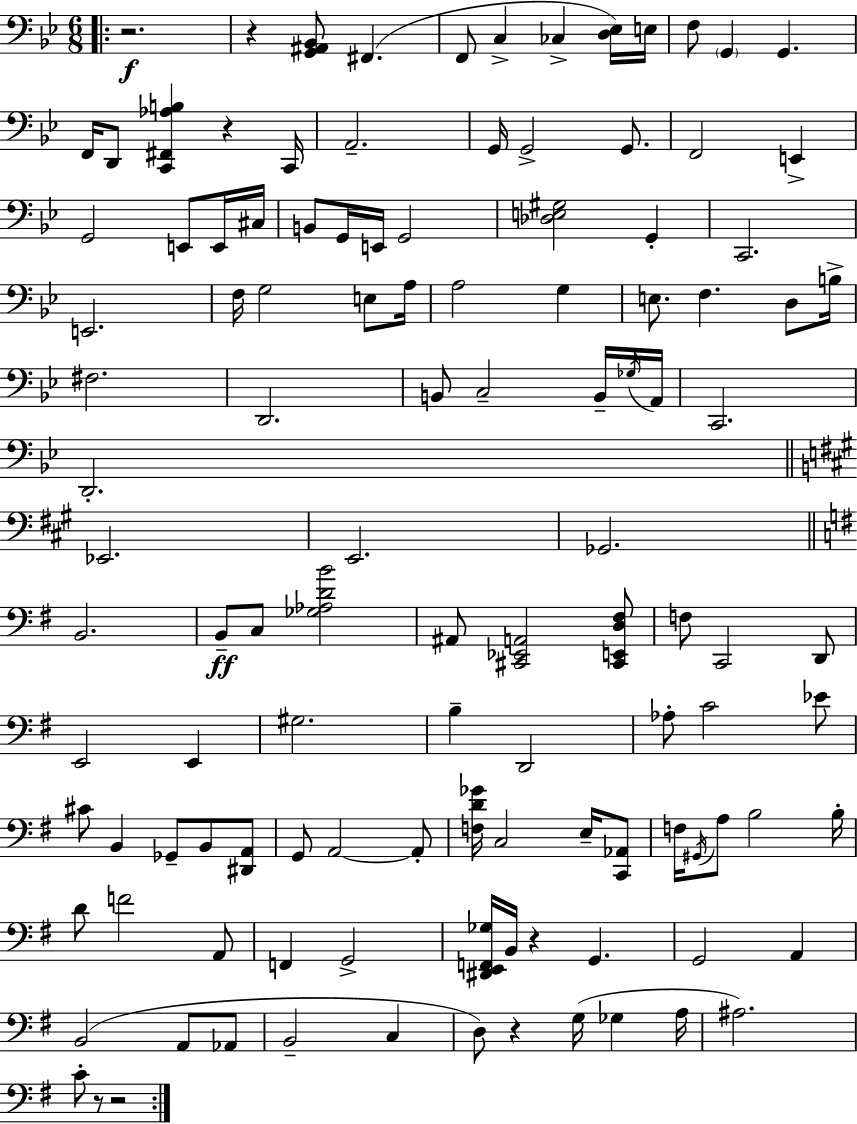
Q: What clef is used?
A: bass